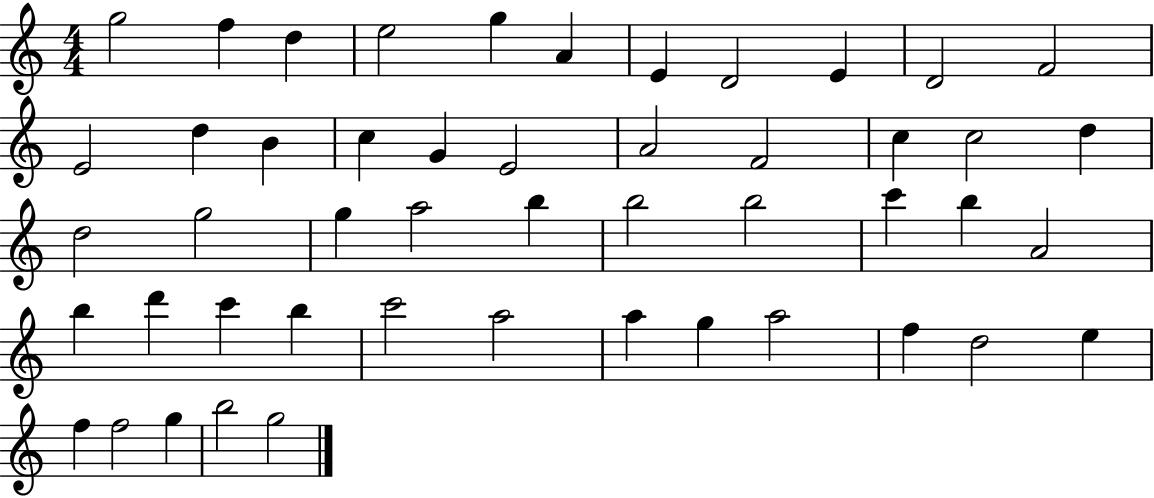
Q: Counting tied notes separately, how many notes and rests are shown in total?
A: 49